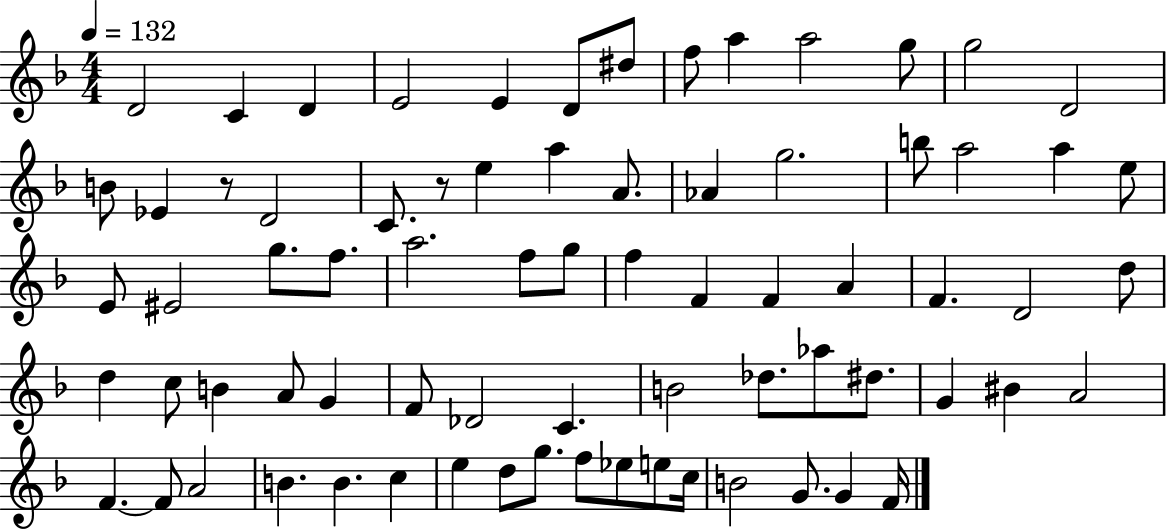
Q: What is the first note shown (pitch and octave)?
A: D4